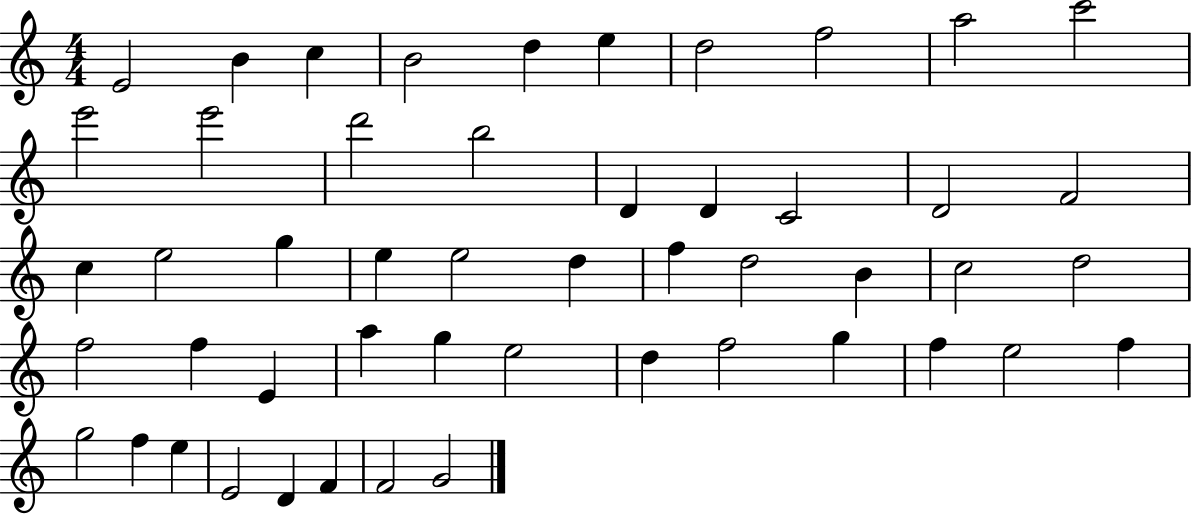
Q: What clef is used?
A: treble